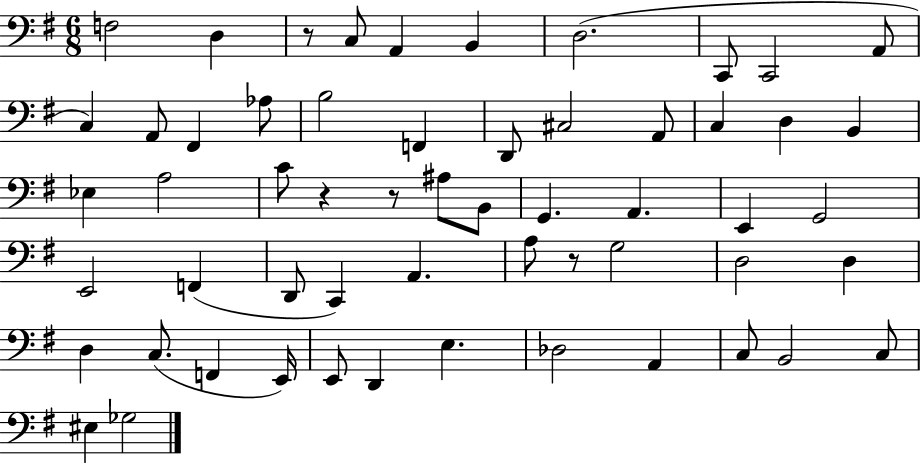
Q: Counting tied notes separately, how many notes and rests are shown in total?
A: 57